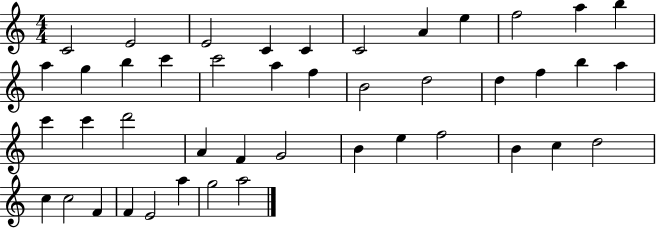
{
  \clef treble
  \numericTimeSignature
  \time 4/4
  \key c \major
  c'2 e'2 | e'2 c'4 c'4 | c'2 a'4 e''4 | f''2 a''4 b''4 | \break a''4 g''4 b''4 c'''4 | c'''2 a''4 f''4 | b'2 d''2 | d''4 f''4 b''4 a''4 | \break c'''4 c'''4 d'''2 | a'4 f'4 g'2 | b'4 e''4 f''2 | b'4 c''4 d''2 | \break c''4 c''2 f'4 | f'4 e'2 a''4 | g''2 a''2 | \bar "|."
}